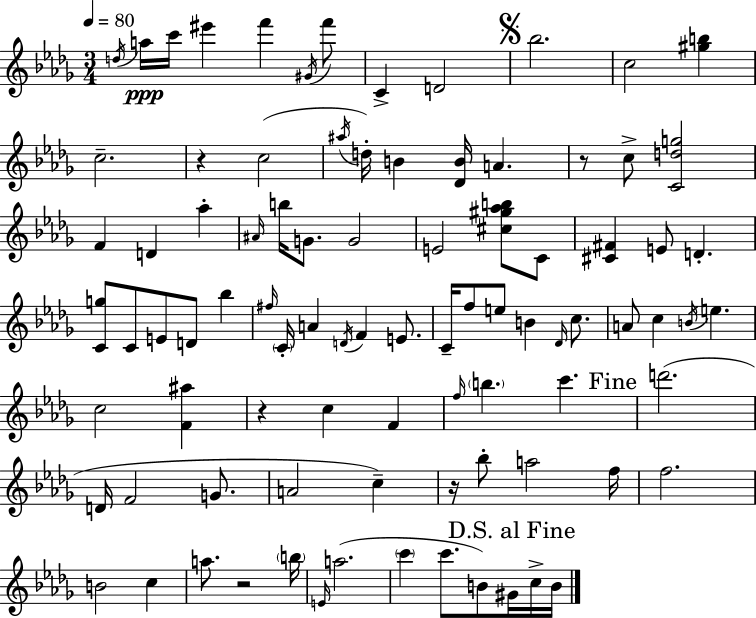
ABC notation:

X:1
T:
M:3/4
L:1/8
Q:1/4=80
K:Bbm
{/=d/2} !ppp!=a/2 c'/2 ^e'2 f'2 {/^G/2} f' | !accent!C2 =D4 !segno!| b6 | c4 [^g=b]2 |
!tenuto!c6 | z2 (c4 | {/^a/2} .=d/2) =B2 [_D=B]/2 =A3 | z !accent!c [C=d=g]4 |
F2 =D2 .a2 | {^A/2} =b/2 =G3/2 =G4 | =E4 [^c^ga=b] =C | [^C^F]2 =E .=D3 |
[C=g] C =E =D b2 | {^f/2} .C/2 =A2 {/=D/2} =F2 =E3/2 | !tenuto!C/2 f =e =B2 {D/2} c3/2 | =A c2 {/=B/2} =e3 |
c4 [F^a]2 | z2 c2 F2 | {f/2} =b3 c'3 "^Fine"| (=d'6 |
=D/2 F4 =G3/2 | =A4 !tenuto!c2) | z/2 .b =a4 f/2 | f6 |
=B4 c2 | =a3/2 z4 =b/2 | {=E/2} (=a6 | c'2 c'3/2 =B) ^G/2 !accent!c/2 =B/2 "^D.S. al Fine"|]